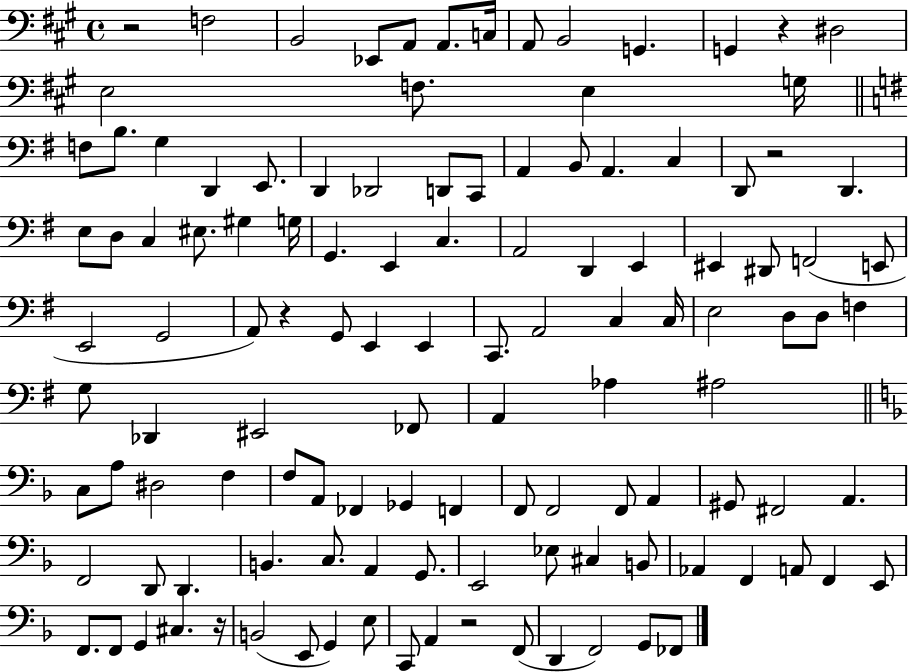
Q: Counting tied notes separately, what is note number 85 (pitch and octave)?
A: D2